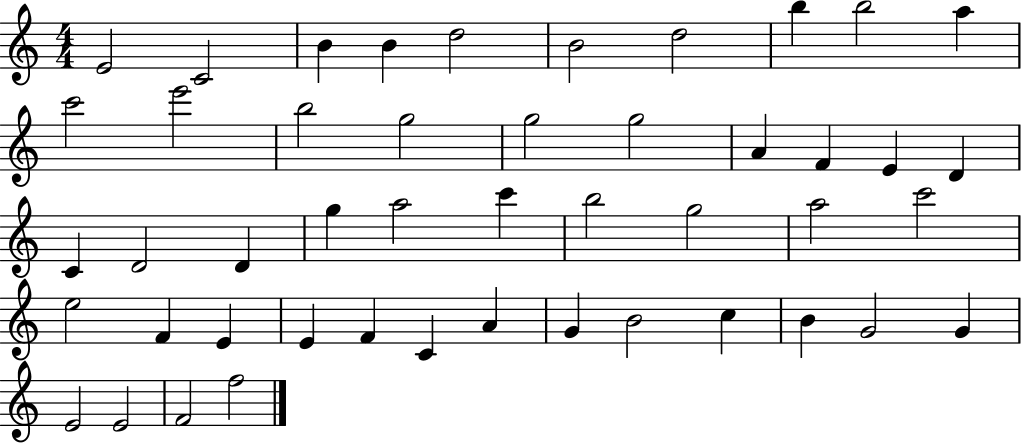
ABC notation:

X:1
T:
M:4/4
L:1/8
K:C
E4 C4 | B2 B2 d4 | B4 d4 | b2 b4 a2 |
c'4 e'4 | b4 g4 | g4 g4 | A2 F2 E2 D2 |
C2 D4 D2 | g2 a4 c'2 | b4 g4 | a4 c'4 |
e4 F2 E2 | E2 F2 C2 A2 | G2 B4 c2 | B2 G4 G2 |
E4 E4 | F4 f4 |]